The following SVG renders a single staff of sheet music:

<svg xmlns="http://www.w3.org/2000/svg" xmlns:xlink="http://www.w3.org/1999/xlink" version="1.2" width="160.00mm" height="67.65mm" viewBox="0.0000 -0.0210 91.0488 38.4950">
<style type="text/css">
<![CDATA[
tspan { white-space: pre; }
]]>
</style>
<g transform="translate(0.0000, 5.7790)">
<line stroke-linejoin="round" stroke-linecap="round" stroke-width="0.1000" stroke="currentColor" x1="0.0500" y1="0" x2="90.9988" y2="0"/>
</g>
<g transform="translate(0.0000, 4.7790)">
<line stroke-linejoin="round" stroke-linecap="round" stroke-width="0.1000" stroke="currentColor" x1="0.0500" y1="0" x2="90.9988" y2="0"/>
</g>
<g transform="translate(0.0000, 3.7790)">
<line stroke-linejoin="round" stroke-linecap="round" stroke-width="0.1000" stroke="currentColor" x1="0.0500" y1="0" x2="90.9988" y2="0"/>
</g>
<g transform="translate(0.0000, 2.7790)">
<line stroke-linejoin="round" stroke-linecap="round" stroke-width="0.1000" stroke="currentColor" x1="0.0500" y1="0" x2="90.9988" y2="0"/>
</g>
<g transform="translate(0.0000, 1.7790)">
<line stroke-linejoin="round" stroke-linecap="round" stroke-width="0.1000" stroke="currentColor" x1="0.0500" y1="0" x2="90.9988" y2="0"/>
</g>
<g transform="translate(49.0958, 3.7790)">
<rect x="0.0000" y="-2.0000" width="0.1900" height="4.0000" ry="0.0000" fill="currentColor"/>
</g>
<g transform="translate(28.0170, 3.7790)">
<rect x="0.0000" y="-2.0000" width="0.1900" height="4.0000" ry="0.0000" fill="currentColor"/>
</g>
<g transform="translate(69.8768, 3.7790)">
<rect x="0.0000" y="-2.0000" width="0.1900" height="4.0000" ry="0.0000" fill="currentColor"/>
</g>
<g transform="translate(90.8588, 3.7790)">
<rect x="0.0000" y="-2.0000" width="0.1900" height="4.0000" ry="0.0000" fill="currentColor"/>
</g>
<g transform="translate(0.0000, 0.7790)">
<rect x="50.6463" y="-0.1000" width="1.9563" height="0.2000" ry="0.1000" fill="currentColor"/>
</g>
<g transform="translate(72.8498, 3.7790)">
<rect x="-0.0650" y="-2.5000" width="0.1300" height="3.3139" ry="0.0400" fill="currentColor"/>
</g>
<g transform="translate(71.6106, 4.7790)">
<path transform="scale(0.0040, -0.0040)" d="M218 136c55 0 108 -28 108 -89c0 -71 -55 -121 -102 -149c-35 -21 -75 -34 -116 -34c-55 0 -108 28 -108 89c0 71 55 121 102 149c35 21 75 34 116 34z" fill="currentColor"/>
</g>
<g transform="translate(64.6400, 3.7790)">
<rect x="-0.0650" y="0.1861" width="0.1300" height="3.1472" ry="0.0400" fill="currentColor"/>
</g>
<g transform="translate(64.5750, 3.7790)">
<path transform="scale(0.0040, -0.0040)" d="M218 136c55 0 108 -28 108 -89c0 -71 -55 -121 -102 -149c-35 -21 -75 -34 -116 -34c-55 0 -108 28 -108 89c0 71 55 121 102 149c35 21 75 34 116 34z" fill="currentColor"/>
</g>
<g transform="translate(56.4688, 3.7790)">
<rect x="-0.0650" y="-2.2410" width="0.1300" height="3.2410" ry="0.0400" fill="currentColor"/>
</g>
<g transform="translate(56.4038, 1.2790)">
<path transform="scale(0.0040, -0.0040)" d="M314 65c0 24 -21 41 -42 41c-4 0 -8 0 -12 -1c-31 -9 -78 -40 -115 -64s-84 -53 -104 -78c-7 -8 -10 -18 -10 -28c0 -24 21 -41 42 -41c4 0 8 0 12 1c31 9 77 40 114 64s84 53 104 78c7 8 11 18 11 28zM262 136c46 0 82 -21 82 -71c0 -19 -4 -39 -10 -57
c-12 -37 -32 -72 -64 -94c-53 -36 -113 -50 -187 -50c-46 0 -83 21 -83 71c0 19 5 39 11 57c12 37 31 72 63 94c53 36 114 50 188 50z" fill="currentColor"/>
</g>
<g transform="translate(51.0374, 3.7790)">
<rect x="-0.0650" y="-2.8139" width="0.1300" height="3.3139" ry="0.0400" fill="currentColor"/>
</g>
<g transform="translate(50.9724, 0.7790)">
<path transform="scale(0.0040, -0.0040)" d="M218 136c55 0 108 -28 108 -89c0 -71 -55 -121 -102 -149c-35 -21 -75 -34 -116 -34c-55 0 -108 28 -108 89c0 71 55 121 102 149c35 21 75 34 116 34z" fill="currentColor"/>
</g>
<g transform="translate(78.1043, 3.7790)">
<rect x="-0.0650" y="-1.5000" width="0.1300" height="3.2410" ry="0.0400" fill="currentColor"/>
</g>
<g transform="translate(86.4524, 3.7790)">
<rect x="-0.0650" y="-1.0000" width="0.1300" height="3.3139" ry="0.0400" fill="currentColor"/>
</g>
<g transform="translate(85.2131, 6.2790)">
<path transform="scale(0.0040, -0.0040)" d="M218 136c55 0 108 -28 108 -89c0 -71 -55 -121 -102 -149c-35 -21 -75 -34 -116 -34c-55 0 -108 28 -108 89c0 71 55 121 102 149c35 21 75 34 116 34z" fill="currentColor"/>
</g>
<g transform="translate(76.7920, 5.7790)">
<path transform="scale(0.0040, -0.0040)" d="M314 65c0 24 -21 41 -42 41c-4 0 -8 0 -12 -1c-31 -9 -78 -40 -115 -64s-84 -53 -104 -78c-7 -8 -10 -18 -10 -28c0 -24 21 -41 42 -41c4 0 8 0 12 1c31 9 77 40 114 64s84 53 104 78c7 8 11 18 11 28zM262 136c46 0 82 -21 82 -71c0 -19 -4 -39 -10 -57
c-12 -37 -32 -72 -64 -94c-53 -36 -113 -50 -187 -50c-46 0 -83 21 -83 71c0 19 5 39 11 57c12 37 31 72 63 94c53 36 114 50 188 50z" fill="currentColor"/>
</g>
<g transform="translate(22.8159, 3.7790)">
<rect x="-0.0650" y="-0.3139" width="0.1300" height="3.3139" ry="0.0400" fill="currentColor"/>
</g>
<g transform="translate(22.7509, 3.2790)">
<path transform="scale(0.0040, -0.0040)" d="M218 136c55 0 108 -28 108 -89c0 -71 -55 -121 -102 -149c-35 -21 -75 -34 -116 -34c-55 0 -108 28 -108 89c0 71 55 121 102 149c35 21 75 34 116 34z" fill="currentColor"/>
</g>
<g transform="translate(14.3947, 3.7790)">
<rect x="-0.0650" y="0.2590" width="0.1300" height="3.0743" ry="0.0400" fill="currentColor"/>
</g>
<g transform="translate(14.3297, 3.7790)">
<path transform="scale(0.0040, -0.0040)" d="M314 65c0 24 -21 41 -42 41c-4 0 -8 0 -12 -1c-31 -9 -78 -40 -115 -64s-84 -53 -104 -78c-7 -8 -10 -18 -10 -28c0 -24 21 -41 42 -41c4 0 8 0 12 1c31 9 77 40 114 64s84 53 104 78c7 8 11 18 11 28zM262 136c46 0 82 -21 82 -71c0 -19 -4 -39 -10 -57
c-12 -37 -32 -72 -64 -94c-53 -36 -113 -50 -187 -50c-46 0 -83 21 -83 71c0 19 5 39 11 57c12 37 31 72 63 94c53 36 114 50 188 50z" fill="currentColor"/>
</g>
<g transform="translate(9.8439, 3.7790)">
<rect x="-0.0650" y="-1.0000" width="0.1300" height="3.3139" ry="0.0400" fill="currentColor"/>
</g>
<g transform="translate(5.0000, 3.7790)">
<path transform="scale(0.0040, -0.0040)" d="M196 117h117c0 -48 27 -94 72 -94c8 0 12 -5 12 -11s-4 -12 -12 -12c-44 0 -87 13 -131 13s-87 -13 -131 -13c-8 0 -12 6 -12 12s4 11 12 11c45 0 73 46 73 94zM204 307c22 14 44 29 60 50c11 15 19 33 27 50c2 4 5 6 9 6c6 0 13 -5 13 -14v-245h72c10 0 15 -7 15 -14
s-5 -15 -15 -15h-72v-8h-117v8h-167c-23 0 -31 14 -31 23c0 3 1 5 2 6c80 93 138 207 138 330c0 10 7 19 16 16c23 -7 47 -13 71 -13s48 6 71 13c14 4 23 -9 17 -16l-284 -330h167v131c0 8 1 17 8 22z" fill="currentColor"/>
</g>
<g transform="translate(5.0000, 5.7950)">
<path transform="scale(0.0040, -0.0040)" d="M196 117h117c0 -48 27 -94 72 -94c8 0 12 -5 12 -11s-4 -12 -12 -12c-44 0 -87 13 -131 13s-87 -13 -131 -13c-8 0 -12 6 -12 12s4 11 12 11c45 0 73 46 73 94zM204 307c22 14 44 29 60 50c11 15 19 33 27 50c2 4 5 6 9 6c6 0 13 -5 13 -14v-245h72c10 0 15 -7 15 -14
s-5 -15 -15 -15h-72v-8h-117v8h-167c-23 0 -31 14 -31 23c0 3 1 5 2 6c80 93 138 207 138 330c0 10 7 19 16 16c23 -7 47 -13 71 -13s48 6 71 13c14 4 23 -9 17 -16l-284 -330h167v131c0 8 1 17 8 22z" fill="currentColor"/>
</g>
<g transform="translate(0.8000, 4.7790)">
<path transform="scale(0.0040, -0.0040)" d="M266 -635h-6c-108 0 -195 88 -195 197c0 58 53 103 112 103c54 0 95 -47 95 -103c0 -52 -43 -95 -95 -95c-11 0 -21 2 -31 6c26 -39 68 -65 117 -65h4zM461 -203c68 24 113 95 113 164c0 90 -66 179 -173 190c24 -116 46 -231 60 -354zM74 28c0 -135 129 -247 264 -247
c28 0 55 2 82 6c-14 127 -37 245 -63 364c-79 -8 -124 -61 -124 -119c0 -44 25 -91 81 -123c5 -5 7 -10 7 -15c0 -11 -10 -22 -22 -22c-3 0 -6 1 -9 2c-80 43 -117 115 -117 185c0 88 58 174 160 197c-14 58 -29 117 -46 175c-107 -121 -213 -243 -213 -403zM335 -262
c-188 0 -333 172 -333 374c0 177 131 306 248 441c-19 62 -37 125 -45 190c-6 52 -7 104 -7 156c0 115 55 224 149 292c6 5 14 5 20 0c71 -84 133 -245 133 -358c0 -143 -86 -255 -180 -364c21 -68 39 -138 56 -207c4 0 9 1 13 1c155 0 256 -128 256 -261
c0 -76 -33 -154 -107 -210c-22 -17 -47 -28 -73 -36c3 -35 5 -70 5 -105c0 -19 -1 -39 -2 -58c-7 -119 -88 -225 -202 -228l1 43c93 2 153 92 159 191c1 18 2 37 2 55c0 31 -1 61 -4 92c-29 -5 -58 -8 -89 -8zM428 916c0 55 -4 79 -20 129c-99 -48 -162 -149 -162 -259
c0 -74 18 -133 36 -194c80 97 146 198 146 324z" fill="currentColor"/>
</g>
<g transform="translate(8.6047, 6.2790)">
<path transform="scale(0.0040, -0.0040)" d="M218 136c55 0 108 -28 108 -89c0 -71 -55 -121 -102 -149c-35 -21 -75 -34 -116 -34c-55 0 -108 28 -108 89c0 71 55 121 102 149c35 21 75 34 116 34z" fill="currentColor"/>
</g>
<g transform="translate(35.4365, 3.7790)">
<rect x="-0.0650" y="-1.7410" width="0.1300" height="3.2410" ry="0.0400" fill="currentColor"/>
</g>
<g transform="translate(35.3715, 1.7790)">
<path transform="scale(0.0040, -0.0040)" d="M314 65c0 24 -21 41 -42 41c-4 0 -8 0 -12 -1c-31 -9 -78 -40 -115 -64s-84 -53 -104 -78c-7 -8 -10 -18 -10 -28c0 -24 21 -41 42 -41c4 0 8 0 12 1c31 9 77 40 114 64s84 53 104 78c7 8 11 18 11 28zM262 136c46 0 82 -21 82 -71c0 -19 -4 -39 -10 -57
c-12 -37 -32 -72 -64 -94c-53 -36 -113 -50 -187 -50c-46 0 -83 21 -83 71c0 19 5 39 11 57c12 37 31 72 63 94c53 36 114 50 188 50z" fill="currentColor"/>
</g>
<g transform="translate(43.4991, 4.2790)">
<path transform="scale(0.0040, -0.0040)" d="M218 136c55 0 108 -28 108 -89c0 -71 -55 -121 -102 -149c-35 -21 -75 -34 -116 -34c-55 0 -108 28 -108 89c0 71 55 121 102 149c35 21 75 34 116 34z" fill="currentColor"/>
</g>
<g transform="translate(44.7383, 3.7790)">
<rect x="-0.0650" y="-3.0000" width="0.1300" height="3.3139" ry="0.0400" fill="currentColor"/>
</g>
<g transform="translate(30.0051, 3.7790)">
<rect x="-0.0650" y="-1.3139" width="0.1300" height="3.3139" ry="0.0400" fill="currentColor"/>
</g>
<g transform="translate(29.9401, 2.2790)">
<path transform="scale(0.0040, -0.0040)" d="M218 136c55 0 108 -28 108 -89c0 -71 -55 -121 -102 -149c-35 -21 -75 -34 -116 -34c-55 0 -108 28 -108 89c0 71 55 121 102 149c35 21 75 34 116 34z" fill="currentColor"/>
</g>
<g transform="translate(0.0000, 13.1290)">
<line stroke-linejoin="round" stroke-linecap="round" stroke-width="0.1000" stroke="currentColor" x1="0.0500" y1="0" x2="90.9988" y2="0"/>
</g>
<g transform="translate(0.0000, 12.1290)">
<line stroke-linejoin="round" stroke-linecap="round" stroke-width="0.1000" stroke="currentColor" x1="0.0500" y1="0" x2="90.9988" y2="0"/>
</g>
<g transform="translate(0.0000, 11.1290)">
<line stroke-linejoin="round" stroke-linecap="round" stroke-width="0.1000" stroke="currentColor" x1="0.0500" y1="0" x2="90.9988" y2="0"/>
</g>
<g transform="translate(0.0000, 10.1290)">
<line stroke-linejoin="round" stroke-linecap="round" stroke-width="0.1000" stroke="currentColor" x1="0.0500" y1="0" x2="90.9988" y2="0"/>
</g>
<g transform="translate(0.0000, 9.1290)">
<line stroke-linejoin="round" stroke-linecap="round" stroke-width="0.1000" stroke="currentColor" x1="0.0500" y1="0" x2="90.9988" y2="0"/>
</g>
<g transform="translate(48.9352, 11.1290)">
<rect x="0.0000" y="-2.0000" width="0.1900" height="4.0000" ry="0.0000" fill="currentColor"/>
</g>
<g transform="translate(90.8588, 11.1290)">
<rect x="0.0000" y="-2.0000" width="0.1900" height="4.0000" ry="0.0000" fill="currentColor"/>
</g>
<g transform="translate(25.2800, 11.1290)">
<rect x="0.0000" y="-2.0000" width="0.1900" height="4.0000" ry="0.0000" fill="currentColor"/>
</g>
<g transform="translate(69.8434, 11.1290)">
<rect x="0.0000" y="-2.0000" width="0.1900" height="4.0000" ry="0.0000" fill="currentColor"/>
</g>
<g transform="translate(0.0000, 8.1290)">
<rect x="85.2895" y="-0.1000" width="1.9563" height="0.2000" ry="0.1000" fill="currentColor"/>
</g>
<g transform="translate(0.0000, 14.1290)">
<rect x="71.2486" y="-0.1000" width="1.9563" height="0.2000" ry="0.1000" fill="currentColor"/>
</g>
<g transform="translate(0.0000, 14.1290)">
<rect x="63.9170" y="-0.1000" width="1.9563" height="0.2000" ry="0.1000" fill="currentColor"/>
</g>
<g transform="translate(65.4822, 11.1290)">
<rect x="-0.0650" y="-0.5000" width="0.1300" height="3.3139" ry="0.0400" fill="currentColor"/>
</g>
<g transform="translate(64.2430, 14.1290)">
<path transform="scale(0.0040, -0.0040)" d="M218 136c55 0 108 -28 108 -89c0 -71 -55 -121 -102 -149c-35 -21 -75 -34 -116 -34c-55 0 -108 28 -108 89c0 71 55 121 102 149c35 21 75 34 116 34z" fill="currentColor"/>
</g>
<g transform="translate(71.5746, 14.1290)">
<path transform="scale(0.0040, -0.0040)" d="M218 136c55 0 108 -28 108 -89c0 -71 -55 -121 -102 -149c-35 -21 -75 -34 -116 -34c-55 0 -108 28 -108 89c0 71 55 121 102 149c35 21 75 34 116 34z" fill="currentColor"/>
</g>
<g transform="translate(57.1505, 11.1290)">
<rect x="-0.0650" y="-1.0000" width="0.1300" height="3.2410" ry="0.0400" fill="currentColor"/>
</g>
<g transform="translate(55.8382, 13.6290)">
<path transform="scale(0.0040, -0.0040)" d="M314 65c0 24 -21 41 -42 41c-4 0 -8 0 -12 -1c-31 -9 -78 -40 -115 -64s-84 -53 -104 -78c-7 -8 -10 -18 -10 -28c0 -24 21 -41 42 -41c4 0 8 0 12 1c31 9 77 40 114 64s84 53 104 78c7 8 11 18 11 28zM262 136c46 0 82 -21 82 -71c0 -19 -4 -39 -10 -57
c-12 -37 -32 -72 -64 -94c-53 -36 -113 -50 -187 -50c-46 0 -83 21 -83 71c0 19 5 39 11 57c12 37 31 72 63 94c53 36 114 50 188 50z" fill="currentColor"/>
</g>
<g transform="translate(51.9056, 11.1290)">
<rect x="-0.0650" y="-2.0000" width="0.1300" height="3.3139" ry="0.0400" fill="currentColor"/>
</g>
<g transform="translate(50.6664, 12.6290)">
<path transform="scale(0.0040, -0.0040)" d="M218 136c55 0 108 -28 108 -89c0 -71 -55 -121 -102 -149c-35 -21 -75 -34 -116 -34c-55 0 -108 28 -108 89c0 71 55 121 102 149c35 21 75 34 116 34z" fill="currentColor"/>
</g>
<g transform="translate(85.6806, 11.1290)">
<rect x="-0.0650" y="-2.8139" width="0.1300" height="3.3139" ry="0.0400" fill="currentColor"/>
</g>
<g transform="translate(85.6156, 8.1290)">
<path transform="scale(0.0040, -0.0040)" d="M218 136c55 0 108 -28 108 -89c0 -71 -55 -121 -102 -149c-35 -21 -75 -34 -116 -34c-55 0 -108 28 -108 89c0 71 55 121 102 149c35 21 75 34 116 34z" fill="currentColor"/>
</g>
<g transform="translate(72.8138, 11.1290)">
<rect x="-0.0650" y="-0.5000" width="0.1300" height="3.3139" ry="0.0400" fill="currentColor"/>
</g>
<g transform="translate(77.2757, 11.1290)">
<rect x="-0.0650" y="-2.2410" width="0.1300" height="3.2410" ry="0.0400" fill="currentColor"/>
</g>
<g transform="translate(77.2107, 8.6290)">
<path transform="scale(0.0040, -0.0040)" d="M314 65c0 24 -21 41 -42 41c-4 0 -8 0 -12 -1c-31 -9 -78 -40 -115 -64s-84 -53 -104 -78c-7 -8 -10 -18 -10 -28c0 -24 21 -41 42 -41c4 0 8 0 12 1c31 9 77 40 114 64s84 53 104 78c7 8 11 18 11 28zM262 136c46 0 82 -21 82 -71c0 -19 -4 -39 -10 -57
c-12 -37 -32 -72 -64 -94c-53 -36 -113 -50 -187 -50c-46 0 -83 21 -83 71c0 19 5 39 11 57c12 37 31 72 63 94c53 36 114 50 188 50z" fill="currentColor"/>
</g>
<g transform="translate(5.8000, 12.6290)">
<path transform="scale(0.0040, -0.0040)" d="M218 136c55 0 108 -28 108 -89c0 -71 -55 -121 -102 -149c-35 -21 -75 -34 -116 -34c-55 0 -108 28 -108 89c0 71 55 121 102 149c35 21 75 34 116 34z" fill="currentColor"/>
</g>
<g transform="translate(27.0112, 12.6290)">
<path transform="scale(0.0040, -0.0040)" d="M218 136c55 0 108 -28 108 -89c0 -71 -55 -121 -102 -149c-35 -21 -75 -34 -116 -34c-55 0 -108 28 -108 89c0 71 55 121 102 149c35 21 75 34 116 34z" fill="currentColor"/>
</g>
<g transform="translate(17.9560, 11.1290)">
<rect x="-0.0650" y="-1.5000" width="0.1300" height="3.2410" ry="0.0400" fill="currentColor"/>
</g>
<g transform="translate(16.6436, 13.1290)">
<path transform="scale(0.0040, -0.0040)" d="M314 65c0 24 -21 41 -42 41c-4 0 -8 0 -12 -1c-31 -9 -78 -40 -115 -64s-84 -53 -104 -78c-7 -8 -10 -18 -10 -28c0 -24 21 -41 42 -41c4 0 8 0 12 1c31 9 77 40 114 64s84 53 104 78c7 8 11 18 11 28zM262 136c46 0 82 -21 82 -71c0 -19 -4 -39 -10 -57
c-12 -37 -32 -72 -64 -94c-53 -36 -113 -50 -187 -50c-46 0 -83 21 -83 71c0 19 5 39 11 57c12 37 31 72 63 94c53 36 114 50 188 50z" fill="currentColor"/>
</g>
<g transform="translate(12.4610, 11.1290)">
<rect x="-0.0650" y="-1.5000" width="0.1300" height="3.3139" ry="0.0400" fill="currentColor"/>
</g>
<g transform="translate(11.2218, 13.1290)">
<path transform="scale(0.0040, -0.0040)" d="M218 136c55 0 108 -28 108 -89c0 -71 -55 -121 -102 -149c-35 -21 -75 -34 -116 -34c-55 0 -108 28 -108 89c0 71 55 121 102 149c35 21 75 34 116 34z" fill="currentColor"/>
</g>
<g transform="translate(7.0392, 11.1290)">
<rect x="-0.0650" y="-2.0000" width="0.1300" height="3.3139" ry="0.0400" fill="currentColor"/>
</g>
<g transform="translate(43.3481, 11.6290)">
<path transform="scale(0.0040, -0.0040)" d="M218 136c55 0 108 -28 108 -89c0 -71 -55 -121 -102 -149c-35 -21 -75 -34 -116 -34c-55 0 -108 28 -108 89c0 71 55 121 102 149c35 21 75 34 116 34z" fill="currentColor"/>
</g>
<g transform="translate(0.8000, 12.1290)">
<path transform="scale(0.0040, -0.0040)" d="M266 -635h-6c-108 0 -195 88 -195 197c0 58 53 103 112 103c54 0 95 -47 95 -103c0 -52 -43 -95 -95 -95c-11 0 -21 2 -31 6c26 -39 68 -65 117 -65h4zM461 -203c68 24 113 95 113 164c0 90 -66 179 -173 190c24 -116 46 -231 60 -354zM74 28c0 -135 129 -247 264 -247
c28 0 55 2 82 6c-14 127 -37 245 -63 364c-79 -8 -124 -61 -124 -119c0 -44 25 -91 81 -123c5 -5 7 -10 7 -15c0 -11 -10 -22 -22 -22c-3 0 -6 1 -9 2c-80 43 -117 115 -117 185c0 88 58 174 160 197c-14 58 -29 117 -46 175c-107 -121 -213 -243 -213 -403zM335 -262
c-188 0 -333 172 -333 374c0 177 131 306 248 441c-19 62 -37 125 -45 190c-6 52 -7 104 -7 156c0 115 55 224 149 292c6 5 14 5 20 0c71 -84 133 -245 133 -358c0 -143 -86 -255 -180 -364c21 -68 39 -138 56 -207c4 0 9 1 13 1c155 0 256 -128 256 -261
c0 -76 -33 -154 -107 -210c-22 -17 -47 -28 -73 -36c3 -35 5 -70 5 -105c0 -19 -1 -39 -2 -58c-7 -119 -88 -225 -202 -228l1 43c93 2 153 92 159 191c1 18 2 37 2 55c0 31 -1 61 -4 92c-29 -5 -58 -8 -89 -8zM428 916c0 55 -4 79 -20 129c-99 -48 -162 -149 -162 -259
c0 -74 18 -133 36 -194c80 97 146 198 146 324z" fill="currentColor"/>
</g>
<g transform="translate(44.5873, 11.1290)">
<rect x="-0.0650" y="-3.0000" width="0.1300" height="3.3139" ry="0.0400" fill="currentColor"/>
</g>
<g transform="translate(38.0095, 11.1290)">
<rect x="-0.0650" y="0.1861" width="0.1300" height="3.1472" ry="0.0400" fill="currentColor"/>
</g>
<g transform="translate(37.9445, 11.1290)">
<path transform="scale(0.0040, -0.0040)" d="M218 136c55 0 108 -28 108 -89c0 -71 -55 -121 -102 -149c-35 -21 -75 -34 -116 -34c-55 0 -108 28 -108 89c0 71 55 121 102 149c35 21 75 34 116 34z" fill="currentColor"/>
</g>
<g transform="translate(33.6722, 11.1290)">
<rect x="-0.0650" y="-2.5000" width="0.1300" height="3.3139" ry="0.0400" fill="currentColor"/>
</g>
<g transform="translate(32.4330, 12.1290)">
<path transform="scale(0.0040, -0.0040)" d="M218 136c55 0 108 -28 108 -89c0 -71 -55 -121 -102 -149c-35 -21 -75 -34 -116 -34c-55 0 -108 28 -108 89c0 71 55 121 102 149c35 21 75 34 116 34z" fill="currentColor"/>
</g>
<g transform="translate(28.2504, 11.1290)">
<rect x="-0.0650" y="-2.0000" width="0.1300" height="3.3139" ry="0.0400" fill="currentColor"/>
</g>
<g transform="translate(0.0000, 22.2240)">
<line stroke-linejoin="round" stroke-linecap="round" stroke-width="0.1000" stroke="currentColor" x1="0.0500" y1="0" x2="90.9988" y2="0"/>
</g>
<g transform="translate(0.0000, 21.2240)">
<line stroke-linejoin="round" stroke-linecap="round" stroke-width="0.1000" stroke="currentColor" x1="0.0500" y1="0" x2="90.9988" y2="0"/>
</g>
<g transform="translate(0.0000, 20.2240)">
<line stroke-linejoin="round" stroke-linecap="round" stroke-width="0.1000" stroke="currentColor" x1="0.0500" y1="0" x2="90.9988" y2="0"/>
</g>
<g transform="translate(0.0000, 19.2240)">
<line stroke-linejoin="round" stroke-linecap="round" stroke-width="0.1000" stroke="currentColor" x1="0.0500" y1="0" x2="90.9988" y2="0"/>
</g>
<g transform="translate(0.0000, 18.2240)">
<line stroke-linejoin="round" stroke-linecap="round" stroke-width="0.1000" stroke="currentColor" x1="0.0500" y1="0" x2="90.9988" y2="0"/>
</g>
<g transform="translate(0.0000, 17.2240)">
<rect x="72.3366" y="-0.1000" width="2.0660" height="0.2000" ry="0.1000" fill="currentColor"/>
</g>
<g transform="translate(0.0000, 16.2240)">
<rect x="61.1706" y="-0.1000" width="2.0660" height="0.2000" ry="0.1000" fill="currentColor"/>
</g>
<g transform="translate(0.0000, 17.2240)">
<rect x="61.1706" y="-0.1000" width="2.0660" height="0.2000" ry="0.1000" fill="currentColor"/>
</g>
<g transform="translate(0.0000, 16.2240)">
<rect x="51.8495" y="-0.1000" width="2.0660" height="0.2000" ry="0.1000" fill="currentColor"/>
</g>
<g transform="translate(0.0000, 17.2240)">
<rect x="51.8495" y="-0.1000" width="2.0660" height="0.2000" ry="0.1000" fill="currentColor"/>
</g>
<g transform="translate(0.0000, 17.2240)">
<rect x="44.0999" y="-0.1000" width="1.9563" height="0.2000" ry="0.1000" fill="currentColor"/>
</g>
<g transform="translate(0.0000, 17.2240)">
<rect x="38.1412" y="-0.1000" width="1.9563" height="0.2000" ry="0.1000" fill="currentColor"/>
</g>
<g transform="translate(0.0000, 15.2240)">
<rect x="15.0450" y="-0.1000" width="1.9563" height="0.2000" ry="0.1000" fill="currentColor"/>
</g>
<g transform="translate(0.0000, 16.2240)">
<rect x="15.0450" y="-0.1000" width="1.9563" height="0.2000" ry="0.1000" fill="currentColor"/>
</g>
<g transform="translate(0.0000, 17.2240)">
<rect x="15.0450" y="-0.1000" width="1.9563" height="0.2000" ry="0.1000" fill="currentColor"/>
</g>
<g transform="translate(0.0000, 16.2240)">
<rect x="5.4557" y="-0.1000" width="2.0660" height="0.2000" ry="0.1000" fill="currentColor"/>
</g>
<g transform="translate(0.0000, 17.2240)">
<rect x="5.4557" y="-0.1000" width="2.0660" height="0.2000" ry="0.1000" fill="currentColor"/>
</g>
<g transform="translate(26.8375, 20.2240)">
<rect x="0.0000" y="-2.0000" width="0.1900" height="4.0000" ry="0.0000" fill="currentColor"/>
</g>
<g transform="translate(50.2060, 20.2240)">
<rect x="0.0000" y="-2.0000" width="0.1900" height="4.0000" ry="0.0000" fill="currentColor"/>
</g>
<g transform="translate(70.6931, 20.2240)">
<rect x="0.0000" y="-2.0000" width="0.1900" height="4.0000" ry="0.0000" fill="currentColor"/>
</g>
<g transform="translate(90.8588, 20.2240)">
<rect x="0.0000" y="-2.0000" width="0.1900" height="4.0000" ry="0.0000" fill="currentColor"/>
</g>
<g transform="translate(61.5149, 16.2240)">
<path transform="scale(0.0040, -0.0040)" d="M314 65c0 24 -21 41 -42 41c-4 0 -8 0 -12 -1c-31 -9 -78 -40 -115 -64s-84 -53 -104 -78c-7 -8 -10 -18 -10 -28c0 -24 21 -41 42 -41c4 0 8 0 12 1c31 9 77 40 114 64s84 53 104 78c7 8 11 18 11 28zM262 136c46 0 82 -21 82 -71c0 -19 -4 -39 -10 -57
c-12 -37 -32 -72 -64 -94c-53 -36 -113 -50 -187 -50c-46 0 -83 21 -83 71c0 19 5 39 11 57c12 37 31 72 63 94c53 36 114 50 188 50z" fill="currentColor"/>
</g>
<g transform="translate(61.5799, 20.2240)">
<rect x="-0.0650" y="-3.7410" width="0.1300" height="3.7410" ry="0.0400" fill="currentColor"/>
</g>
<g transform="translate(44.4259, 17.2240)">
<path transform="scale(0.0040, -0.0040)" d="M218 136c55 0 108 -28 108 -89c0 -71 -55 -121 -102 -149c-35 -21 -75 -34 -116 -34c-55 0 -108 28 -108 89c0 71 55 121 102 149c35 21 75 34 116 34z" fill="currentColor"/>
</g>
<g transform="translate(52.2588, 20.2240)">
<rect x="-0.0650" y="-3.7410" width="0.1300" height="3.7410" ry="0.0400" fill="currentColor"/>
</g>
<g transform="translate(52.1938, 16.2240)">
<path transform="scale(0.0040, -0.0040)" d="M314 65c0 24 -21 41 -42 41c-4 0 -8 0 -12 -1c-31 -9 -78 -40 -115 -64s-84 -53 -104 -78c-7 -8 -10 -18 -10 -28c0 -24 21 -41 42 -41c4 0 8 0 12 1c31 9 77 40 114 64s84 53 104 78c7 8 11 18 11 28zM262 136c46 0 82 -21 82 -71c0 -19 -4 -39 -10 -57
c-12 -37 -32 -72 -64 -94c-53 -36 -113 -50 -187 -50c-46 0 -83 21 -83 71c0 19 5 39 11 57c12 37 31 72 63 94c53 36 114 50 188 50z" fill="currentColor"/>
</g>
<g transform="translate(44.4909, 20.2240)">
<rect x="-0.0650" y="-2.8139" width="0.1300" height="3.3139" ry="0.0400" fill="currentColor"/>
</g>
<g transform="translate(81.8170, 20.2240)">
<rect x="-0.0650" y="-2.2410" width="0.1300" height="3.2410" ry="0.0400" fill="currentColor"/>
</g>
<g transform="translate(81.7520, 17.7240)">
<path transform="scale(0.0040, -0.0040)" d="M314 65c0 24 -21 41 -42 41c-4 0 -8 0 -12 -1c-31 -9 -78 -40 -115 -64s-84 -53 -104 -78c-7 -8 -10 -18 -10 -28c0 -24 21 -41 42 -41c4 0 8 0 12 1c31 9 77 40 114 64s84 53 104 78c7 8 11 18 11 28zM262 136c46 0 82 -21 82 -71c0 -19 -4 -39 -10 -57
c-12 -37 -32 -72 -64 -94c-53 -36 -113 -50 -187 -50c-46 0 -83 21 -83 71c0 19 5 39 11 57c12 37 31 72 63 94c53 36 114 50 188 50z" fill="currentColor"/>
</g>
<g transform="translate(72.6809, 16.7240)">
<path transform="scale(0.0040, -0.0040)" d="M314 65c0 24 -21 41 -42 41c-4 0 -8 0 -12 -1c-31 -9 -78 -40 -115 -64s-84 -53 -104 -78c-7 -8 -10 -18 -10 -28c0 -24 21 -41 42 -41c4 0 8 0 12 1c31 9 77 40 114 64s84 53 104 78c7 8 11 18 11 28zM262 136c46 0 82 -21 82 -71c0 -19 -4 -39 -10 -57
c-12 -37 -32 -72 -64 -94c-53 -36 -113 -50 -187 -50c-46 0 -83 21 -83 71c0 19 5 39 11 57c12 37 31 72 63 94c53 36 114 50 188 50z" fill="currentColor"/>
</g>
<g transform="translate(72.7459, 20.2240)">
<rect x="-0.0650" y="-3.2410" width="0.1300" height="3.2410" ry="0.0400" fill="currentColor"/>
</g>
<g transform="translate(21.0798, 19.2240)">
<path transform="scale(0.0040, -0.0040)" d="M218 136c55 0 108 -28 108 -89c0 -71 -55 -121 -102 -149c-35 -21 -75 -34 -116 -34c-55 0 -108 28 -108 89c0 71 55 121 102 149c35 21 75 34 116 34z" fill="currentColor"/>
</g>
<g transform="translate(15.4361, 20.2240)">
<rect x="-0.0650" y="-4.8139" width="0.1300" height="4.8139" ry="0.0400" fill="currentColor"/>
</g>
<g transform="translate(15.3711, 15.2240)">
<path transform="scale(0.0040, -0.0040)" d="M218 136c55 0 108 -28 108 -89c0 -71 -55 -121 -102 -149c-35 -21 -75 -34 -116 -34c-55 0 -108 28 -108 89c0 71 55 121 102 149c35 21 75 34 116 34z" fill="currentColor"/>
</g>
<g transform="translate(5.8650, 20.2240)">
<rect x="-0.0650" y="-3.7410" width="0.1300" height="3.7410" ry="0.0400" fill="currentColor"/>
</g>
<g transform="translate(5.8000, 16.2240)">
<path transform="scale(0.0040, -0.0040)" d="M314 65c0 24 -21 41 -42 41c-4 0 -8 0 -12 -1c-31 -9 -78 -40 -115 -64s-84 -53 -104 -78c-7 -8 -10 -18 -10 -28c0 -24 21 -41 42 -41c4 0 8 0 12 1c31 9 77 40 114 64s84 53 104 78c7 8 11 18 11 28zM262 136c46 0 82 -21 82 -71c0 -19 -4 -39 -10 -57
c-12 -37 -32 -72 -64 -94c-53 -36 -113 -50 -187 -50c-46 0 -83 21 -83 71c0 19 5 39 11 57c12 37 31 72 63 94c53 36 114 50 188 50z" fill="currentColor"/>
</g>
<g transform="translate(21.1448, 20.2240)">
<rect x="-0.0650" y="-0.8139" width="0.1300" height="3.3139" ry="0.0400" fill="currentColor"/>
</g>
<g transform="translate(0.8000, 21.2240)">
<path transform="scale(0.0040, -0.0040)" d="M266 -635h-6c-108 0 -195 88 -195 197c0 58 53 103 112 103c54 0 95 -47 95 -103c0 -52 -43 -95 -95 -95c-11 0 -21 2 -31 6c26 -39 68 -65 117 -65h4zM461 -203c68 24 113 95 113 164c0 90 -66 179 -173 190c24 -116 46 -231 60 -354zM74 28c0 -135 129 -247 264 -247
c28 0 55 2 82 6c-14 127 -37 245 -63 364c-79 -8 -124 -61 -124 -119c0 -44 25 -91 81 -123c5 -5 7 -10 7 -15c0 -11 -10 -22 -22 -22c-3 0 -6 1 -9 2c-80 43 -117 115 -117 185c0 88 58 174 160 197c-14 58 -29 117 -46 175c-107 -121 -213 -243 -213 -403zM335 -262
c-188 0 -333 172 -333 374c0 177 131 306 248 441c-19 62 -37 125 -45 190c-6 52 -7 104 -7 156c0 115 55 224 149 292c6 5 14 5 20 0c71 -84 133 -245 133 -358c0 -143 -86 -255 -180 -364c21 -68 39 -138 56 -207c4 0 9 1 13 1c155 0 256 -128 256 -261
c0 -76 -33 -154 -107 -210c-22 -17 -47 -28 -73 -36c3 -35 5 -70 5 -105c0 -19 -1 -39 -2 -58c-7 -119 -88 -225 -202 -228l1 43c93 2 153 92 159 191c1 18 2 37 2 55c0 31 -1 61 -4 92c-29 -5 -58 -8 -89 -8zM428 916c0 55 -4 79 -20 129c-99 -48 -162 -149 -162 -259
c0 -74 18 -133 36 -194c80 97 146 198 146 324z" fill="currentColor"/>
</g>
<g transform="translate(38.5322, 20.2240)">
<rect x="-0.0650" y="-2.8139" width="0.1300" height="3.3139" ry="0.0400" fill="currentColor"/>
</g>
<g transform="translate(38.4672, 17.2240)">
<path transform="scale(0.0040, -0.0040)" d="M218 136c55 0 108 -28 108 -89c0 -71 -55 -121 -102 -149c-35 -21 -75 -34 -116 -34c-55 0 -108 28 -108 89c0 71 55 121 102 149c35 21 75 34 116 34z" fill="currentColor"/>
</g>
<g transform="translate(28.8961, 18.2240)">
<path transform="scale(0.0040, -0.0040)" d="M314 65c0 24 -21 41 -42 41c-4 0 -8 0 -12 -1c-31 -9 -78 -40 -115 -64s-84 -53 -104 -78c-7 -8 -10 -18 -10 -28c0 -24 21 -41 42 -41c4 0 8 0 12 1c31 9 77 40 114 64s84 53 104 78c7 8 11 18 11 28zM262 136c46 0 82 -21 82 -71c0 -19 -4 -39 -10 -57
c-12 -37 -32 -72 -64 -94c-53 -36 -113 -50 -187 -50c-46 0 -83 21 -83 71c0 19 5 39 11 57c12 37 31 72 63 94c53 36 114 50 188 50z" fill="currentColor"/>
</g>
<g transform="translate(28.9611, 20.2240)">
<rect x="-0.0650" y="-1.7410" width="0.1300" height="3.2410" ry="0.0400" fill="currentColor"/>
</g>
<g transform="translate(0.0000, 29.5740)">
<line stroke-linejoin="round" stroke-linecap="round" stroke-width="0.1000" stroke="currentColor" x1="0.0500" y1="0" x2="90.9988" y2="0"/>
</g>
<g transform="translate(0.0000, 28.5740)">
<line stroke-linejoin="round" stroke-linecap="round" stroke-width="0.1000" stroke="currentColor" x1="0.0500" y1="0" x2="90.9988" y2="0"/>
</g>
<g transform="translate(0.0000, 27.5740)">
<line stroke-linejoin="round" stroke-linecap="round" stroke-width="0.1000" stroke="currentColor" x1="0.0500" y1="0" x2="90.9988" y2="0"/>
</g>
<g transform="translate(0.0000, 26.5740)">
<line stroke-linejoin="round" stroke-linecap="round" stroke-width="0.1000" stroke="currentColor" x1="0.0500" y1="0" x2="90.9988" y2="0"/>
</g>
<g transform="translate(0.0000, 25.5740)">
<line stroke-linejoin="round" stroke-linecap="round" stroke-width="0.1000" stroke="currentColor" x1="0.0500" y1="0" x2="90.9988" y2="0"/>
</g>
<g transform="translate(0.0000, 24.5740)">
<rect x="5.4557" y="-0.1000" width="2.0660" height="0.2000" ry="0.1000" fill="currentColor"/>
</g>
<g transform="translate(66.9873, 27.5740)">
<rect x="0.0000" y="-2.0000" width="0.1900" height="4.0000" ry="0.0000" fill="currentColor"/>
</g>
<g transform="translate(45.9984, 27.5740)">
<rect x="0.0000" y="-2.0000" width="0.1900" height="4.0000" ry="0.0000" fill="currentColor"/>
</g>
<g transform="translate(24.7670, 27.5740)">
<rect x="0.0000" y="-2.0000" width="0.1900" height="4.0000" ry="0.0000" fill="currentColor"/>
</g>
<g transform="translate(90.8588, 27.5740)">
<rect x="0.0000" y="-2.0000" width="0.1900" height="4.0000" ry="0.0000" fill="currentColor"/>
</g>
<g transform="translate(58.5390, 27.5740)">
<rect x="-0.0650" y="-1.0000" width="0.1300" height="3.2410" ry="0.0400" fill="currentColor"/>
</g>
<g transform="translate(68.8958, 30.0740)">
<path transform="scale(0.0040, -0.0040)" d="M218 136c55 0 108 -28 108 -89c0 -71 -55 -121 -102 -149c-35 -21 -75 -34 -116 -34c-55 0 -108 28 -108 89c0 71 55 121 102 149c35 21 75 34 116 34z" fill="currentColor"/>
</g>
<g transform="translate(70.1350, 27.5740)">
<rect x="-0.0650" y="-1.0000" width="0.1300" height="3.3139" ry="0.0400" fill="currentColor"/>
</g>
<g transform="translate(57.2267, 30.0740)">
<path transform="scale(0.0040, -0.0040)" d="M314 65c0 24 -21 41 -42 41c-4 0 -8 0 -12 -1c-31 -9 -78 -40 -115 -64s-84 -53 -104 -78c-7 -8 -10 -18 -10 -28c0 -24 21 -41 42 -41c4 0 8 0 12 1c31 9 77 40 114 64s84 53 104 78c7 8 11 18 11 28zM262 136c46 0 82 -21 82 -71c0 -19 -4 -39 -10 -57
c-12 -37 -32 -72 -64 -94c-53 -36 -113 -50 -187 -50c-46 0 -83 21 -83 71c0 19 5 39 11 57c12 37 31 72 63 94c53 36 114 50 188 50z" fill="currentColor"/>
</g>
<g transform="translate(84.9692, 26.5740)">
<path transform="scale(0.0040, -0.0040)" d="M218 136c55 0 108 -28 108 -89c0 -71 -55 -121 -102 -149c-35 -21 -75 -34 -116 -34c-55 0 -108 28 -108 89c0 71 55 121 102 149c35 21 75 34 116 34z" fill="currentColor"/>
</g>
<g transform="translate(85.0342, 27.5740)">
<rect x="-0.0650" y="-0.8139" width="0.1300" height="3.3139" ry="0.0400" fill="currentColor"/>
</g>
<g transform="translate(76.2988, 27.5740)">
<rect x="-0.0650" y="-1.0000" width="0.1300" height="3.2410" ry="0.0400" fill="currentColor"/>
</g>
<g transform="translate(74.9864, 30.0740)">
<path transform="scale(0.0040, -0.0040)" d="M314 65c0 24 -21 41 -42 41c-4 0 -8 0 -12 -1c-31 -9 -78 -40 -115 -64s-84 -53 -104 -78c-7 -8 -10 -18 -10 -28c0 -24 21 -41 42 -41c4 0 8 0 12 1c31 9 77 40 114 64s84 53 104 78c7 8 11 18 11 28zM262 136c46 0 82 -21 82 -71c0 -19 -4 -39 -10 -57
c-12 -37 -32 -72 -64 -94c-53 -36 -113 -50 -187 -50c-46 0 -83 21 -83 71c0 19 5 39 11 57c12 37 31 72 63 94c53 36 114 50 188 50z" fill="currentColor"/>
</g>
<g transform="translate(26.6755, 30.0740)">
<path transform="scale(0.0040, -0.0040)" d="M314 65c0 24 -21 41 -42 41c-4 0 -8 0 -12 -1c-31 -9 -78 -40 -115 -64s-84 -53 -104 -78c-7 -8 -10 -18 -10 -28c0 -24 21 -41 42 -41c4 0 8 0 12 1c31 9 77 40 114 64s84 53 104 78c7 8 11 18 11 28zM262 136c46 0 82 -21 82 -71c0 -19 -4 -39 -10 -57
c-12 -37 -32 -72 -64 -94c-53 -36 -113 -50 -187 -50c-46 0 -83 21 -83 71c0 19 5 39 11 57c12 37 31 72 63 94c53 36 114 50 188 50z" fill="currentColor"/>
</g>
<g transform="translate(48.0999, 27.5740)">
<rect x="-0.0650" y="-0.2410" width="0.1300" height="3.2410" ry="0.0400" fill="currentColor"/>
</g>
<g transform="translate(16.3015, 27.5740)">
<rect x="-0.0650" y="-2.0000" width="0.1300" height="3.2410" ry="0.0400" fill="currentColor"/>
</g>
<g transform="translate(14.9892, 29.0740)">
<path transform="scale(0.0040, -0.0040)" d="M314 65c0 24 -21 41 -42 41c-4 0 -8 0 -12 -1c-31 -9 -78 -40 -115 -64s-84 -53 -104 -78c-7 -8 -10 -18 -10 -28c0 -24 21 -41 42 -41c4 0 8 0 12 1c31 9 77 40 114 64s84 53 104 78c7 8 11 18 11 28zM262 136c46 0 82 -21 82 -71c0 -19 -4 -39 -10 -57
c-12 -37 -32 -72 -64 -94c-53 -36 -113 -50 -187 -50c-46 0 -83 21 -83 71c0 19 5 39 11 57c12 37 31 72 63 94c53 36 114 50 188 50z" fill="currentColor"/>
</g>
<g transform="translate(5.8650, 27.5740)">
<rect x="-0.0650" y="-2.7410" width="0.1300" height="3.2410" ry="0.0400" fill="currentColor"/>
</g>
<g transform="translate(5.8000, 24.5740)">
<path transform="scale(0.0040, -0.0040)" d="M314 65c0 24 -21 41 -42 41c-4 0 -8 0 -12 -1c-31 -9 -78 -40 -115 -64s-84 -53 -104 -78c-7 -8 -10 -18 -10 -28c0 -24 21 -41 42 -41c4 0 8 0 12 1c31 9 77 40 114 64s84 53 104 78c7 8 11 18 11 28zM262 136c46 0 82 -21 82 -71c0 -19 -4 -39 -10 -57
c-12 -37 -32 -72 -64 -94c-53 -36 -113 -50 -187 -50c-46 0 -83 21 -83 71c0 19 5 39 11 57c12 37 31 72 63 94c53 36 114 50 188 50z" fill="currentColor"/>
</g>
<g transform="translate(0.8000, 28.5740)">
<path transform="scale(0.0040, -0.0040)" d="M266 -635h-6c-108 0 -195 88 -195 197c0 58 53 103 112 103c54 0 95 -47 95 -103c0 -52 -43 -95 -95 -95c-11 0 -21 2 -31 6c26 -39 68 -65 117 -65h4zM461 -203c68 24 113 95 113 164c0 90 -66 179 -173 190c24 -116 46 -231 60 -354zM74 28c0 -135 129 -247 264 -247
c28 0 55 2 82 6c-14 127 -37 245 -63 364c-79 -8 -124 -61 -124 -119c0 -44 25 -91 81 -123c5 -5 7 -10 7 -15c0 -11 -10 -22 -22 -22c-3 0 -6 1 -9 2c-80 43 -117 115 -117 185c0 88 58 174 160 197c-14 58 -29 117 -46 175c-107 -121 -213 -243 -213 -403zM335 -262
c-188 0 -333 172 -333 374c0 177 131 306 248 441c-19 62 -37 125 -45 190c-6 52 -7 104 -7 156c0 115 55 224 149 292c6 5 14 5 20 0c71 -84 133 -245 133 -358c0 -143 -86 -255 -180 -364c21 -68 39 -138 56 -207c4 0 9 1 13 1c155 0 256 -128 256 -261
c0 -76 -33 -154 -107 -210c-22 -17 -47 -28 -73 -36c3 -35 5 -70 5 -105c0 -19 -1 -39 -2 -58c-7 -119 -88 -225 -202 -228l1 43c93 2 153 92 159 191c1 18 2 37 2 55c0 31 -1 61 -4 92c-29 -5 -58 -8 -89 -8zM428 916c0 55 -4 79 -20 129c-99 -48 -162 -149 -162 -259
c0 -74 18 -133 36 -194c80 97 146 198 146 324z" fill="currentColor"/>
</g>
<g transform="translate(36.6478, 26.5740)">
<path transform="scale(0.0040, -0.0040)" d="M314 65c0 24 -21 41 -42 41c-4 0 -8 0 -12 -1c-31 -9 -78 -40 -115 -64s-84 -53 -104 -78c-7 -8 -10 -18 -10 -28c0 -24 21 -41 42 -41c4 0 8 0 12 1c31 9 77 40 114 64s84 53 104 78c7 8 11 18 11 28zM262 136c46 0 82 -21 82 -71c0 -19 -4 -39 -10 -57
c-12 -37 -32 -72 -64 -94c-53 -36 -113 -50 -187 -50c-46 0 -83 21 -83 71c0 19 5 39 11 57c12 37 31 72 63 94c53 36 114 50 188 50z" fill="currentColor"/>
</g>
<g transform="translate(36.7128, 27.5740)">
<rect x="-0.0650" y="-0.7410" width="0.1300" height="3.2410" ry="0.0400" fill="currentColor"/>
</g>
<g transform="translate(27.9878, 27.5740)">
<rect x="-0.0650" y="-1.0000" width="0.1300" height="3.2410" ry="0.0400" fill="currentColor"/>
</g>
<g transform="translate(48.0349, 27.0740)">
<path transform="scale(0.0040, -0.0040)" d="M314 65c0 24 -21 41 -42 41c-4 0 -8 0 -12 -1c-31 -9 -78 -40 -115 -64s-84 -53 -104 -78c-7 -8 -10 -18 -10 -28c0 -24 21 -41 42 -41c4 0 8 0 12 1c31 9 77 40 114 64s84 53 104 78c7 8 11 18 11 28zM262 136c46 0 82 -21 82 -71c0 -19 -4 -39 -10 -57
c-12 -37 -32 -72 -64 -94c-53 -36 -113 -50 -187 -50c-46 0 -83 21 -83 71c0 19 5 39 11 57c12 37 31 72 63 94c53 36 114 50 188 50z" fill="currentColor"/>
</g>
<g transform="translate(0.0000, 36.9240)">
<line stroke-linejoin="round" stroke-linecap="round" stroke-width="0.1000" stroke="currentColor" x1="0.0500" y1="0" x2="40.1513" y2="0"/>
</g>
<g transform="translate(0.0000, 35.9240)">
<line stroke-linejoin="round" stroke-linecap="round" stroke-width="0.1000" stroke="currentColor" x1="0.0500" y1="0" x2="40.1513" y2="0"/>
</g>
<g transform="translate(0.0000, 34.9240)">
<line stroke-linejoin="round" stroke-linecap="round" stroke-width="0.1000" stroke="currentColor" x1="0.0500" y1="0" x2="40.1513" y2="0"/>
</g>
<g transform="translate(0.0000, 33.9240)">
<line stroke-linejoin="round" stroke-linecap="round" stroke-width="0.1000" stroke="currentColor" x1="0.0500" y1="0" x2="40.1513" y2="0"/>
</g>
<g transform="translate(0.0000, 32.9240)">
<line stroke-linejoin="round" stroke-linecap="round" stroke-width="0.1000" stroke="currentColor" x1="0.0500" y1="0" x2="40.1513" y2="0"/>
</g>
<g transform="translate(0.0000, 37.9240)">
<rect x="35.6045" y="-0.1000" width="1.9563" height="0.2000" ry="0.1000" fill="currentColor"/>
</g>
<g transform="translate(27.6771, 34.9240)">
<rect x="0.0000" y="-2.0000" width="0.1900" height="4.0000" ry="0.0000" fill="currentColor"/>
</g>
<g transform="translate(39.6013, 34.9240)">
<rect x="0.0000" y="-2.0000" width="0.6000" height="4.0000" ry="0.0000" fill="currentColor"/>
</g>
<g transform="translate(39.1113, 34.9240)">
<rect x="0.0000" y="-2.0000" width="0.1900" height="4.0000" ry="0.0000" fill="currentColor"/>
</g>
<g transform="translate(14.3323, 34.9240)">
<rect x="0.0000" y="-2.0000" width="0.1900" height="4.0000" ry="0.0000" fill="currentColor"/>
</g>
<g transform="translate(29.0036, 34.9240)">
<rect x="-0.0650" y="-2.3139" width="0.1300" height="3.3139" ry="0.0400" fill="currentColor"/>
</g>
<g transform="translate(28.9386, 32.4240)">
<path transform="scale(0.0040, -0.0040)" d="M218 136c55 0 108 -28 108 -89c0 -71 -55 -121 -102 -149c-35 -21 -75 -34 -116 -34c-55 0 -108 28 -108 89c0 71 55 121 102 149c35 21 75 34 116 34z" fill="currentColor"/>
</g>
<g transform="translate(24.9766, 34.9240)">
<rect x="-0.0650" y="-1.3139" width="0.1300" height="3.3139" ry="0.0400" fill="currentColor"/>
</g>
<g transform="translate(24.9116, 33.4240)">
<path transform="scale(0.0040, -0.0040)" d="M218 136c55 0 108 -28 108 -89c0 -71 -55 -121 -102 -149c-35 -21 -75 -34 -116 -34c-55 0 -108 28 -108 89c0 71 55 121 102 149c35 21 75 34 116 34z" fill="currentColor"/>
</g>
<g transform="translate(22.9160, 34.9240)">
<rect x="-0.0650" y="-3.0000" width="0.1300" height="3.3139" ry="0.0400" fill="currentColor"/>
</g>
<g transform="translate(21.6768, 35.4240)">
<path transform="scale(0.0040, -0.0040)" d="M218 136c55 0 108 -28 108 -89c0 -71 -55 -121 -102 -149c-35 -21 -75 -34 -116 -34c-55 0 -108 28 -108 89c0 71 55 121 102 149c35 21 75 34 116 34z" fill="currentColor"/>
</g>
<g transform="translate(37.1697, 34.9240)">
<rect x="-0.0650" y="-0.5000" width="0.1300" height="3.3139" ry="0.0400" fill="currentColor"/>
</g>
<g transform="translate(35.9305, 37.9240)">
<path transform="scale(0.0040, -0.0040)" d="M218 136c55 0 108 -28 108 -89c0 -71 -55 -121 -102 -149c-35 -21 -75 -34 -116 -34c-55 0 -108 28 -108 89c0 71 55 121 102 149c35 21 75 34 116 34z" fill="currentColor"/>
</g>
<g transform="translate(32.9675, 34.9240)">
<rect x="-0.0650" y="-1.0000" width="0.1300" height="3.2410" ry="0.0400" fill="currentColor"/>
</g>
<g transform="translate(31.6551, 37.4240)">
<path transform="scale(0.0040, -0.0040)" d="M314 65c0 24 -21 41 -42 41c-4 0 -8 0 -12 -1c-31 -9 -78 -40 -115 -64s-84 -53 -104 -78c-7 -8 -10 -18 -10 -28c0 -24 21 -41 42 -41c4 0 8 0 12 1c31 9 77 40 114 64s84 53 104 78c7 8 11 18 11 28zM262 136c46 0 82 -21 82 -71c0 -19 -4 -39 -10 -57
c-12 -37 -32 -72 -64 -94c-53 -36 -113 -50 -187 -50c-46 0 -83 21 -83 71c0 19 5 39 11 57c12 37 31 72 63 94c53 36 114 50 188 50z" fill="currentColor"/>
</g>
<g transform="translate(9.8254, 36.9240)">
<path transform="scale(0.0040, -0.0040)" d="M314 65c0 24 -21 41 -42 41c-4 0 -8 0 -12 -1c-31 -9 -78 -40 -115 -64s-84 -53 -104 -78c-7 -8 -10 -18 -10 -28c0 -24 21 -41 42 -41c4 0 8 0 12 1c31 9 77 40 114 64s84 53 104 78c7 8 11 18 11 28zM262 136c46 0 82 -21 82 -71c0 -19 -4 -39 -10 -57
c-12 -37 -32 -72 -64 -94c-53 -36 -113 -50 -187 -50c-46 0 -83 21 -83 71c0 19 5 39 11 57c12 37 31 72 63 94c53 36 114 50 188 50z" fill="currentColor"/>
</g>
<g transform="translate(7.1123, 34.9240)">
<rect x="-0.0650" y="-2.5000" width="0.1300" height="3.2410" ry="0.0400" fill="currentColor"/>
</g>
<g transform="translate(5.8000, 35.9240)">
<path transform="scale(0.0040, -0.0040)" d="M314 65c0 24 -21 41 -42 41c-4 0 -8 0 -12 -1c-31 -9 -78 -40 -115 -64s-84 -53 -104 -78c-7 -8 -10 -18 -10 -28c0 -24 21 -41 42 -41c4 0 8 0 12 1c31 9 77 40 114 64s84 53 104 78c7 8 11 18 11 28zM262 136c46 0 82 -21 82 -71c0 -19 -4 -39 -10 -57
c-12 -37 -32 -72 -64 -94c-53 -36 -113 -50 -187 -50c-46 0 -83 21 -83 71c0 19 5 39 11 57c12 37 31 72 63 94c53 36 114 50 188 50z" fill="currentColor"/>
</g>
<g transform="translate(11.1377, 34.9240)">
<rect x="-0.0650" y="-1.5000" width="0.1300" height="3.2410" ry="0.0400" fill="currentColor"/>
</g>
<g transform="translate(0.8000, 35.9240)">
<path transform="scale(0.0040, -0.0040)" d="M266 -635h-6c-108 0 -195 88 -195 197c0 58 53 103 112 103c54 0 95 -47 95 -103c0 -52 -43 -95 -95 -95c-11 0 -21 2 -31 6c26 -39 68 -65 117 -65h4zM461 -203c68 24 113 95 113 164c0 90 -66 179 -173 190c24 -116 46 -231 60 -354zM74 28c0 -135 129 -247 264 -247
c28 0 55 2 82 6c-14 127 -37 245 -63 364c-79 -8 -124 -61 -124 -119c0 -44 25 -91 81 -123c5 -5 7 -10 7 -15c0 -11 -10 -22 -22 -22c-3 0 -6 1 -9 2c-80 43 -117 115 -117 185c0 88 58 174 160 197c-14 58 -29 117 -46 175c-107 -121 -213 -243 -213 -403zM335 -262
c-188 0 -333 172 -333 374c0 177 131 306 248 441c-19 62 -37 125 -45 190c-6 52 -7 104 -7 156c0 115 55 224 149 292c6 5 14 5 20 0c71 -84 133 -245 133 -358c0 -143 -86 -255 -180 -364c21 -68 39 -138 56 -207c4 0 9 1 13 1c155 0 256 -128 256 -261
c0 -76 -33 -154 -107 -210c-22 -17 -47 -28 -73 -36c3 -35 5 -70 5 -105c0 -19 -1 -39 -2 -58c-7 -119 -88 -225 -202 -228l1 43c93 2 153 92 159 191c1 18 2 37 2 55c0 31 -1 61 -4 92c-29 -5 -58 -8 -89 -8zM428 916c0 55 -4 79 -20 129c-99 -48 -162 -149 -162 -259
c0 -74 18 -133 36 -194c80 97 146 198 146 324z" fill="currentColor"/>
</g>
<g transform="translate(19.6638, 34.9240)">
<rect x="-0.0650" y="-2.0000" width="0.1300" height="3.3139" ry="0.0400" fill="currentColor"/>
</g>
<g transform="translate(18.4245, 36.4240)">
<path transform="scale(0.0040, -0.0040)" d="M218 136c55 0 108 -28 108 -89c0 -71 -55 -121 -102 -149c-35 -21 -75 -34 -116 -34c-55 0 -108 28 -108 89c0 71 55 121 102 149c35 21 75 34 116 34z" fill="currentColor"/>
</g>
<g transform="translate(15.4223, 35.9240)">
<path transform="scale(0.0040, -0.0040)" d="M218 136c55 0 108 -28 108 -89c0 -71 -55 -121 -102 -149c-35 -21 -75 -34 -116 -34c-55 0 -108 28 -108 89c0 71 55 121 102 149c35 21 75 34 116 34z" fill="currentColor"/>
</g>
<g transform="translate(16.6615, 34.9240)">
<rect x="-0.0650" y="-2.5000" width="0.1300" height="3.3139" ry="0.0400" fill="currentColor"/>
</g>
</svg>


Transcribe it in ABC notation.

X:1
T:
M:4/4
L:1/8
K:C
D2 B4 c2 | e2 f4 A2 | a2 g4 B2 | G2 E4 D2 |
F2 E2 E4 | F2 G2 B2 A2 | F2 D4 C2 | C2 g4 a2 |
c'4 e'2 d2 | f4 a2 a2 | c'4 c'4 | b4 g4 |
a4 F4 | D4 d4 | c4 D4 | D2 D4 d2 |
G4 E4 | G2 F2 A2 e2 | g2 D4 C2 |]